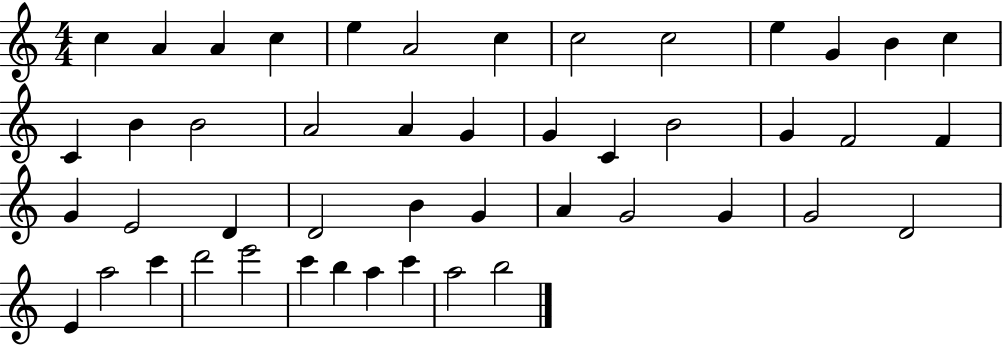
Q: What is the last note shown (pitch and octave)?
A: B5